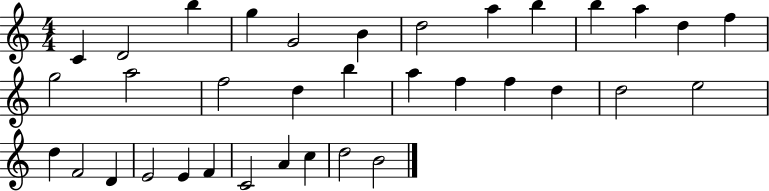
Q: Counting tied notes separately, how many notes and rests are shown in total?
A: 35